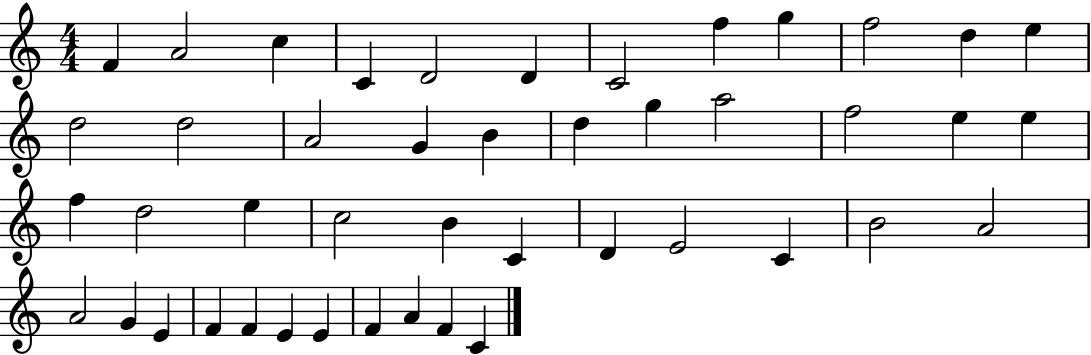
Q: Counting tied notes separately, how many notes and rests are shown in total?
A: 45